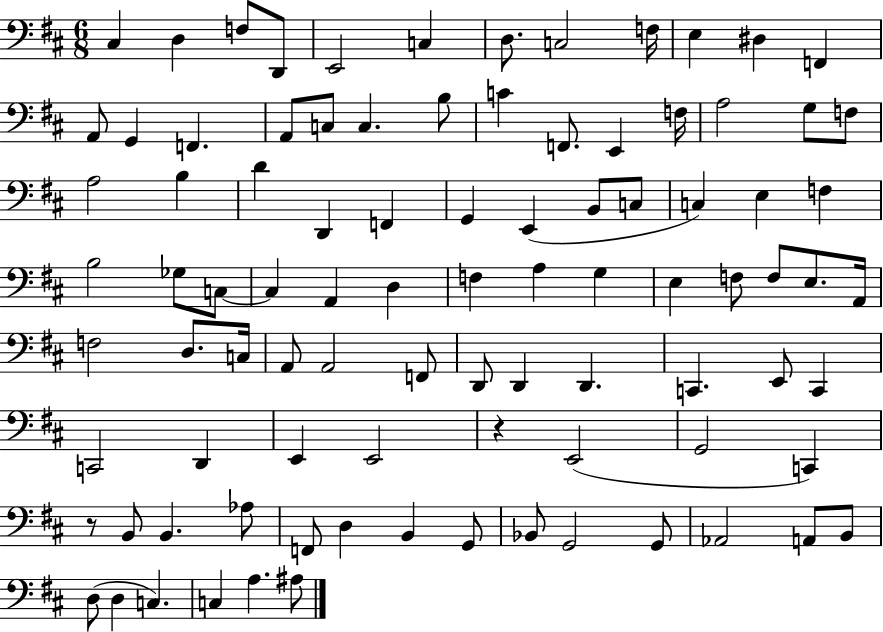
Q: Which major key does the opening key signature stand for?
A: D major